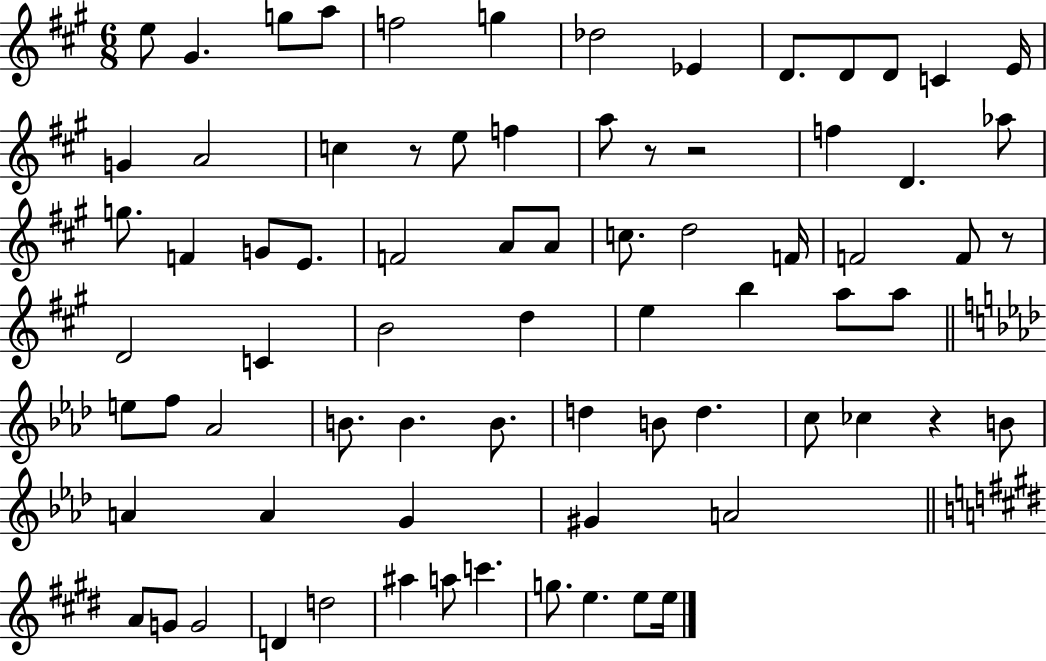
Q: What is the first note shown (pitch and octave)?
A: E5